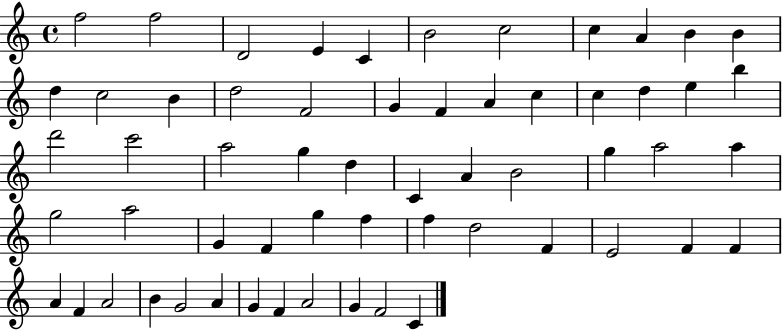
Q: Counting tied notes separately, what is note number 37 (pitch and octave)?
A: A5